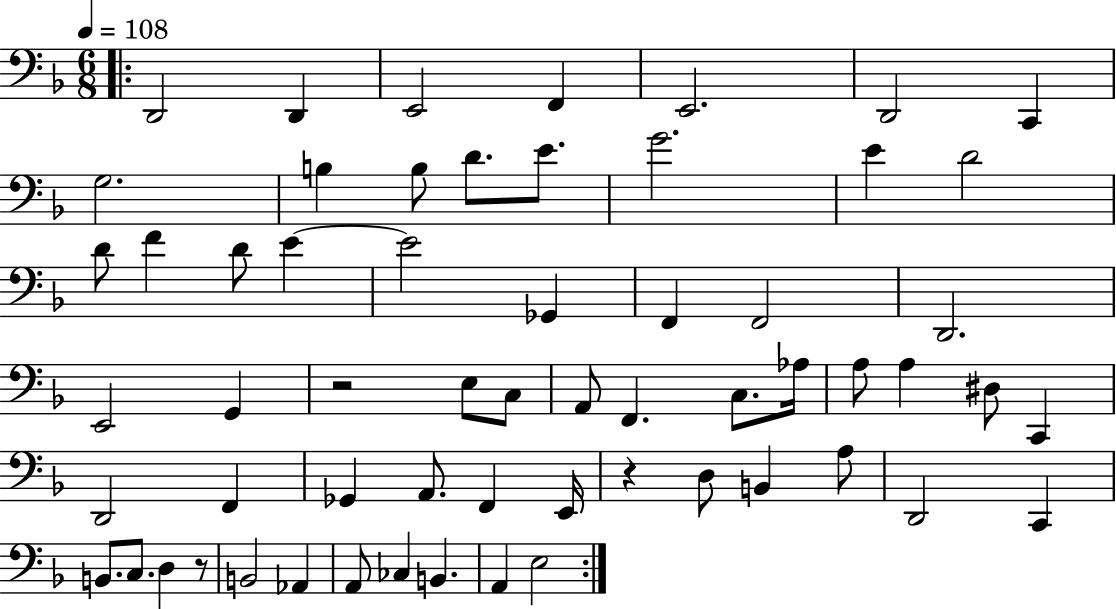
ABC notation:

X:1
T:
M:6/8
L:1/8
Q:1/4=108
K:F clef=bass
|: D,,4 D,,2 | E,,4 F,,2 | E,,6 | D,,4 C,,2 |
G,6 | =B,2 =B, D3/2 E3/2 | G6 | E2 D4 |
D F2 D E2- | E4 _G,,2 | F,,2 F,,4 | D,,6 |
E,,4 G,,2 | z4 E, C, | A,, F,,3 C,3/2 _A,/2 | A, A,2 ^D, C,,2 |
D,,4 F,,2 | _G,,2 A,,3/2 F,,2 E,,/2 | z2 D, =B,,2 A, | D,,4 C,,2 |
=B,,3/2 C,3/2 D,2 z | =B,,4 _A,,2 | A,, _C,2 =B,,3 | A,,2 E,4 :|